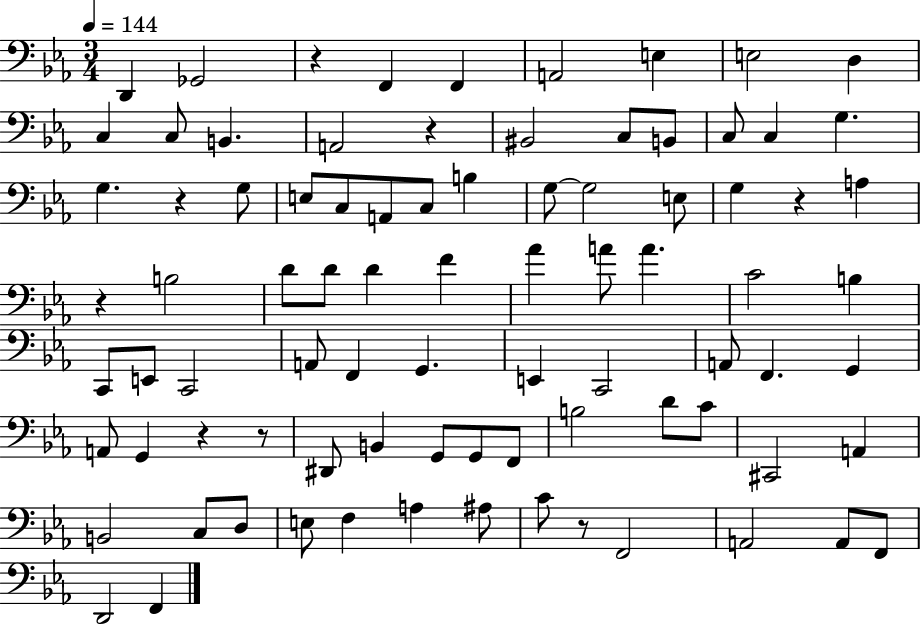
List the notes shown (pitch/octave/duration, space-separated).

D2/q Gb2/h R/q F2/q F2/q A2/h E3/q E3/h D3/q C3/q C3/e B2/q. A2/h R/q B#2/h C3/e B2/e C3/e C3/q G3/q. G3/q. R/q G3/e E3/e C3/e A2/e C3/e B3/q G3/e G3/h E3/e G3/q R/q A3/q R/q B3/h D4/e D4/e D4/q F4/q Ab4/q A4/e A4/q. C4/h B3/q C2/e E2/e C2/h A2/e F2/q G2/q. E2/q C2/h A2/e F2/q. G2/q A2/e G2/q R/q R/e D#2/e B2/q G2/e G2/e F2/e B3/h D4/e C4/e C#2/h A2/q B2/h C3/e D3/e E3/e F3/q A3/q A#3/e C4/e R/e F2/h A2/h A2/e F2/e D2/h F2/q